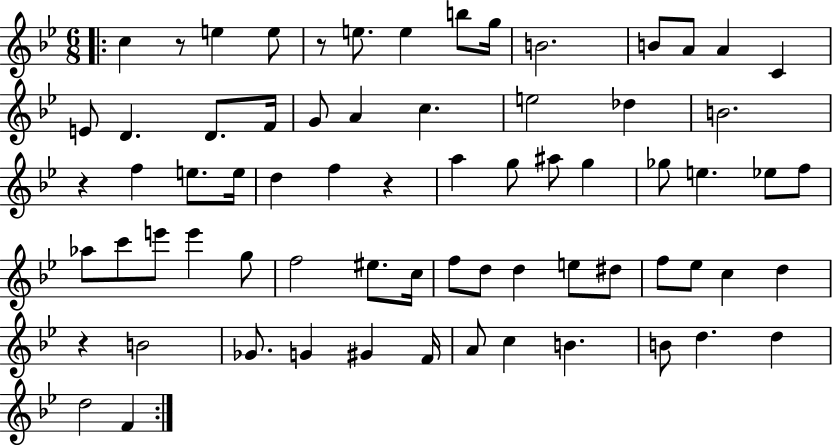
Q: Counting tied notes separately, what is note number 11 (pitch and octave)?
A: A4